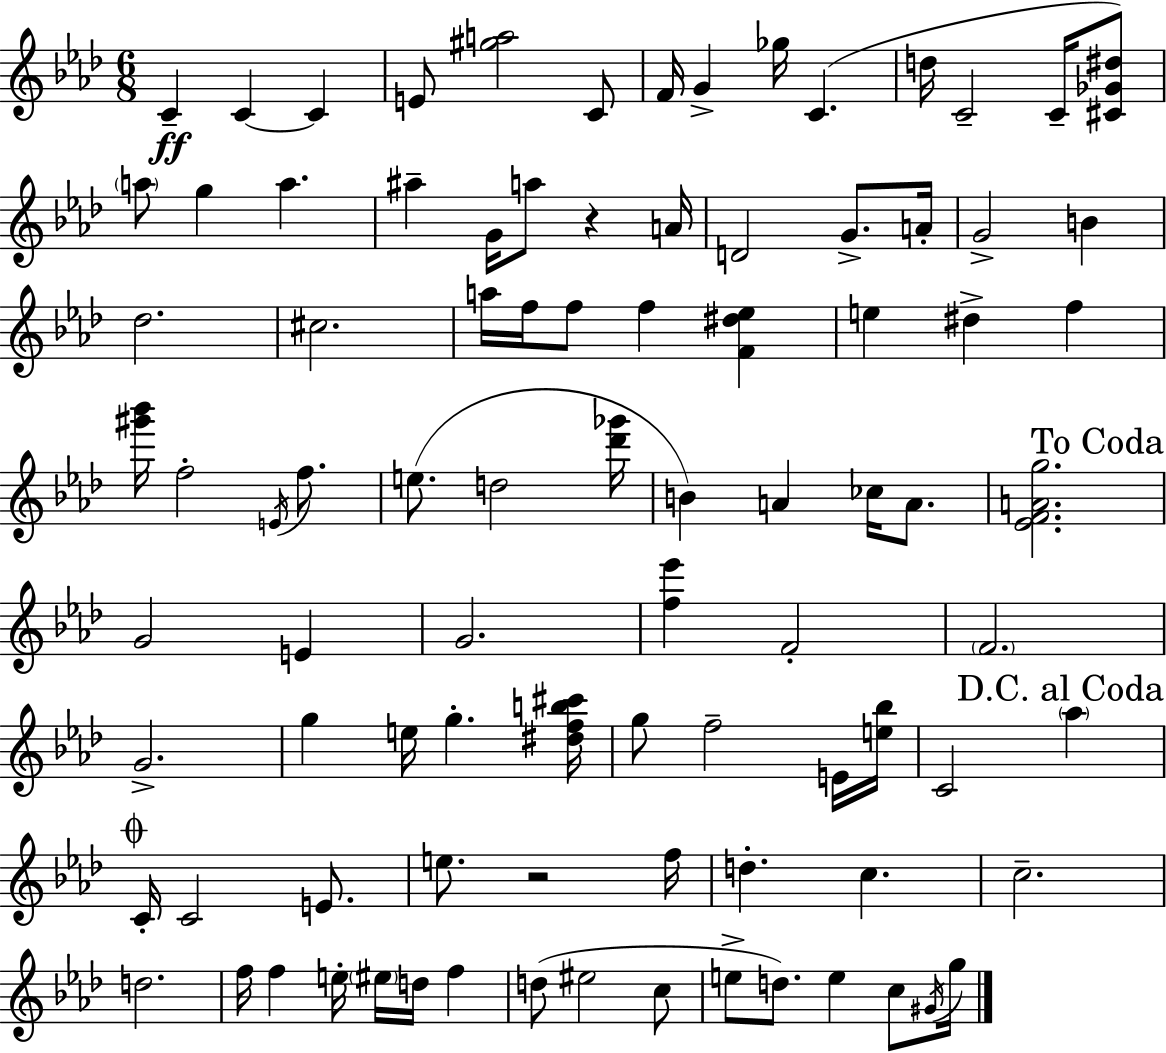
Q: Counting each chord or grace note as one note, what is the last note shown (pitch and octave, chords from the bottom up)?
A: G5